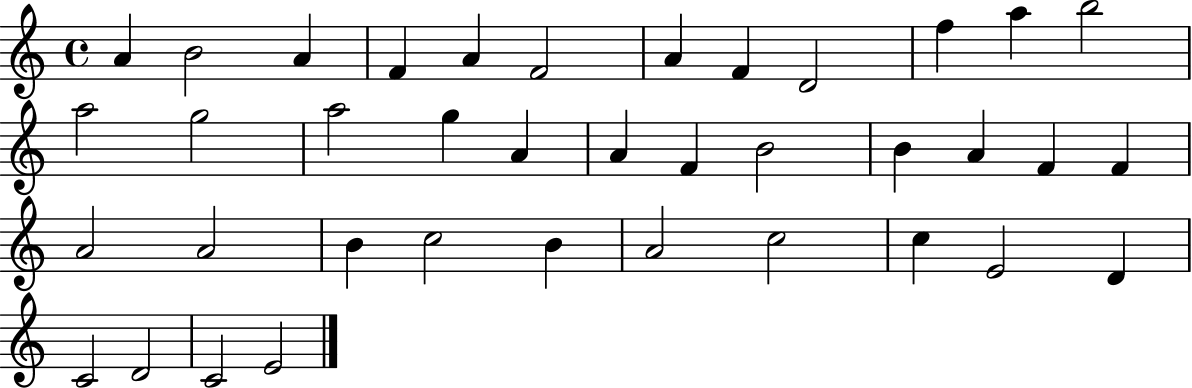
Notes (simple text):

A4/q B4/h A4/q F4/q A4/q F4/h A4/q F4/q D4/h F5/q A5/q B5/h A5/h G5/h A5/h G5/q A4/q A4/q F4/q B4/h B4/q A4/q F4/q F4/q A4/h A4/h B4/q C5/h B4/q A4/h C5/h C5/q E4/h D4/q C4/h D4/h C4/h E4/h